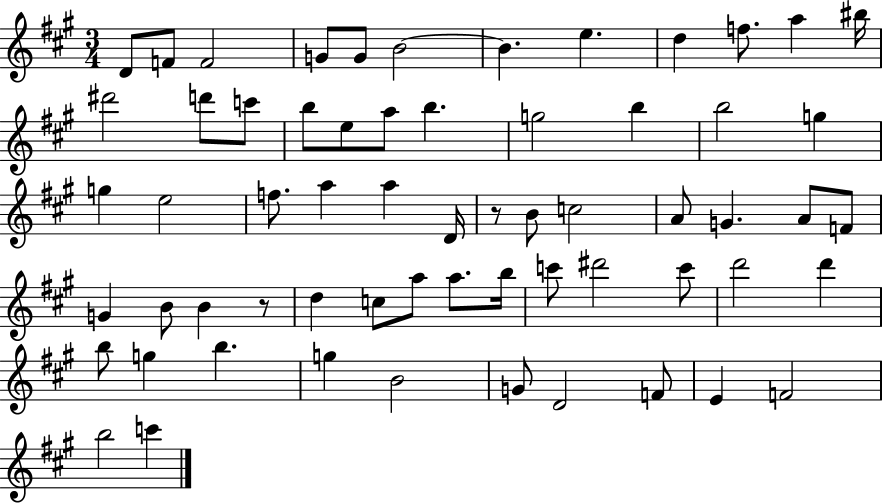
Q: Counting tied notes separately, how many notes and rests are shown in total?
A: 62